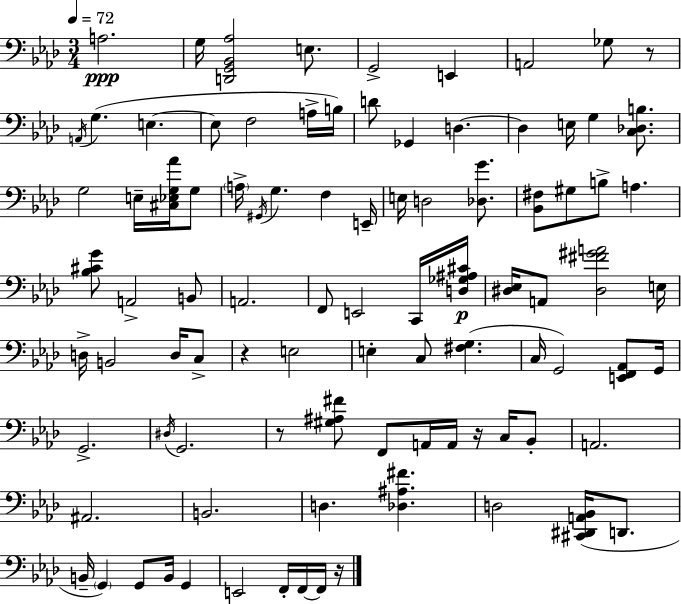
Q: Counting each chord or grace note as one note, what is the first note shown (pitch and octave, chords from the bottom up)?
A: A3